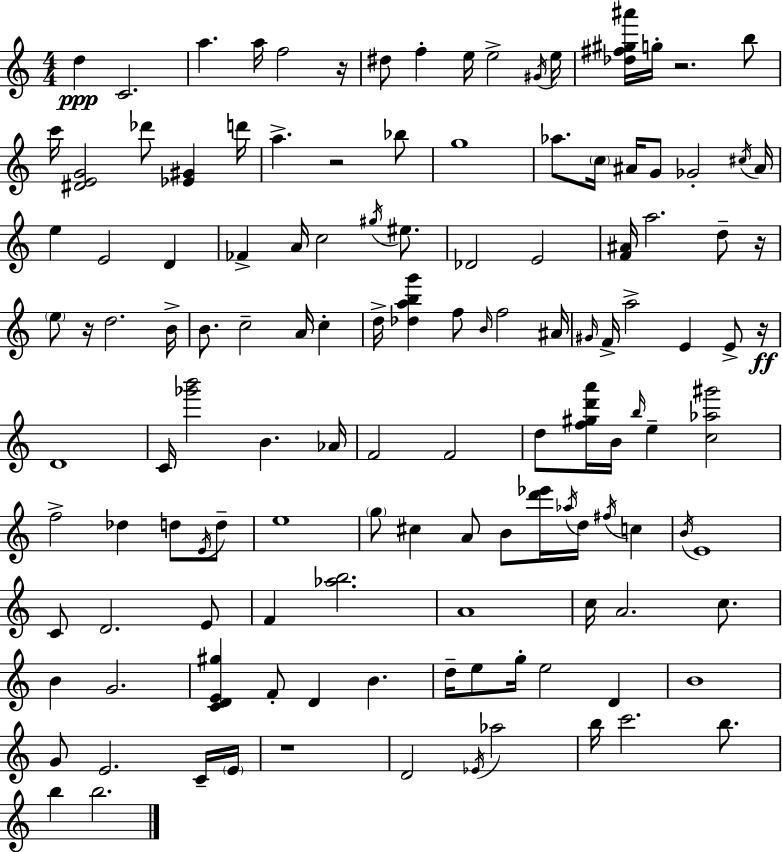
{
  \clef treble
  \numericTimeSignature
  \time 4/4
  \key c \major
  d''4\ppp c'2. | a''4. a''16 f''2 r16 | dis''8 f''4-. e''16 e''2-> \acciaccatura { gis'16 } e''16 | <des'' fis'' gis'' ais'''>16 g''16-. r2. b''8 | \break c'''16 <dis' e' g'>2 des'''8 <ees' gis'>4 d'''16 | a''4.-> r2 bes''8 | g''1 | aes''8. \parenthesize c''16 ais'16 g'8 ges'2-. \acciaccatura { cis''16 } ais'16 | \break e''4 e'2 d'4 | fes'4-> a'16 c''2 \acciaccatura { gis''16 } eis''8. | des'2 e'2 | <f' ais'>16 a''2. d''8-- r16 | \break \parenthesize e''8 r16 d''2. b'16-> | b'8. c''2-- a'16 c''4-. | d''16-> <des'' a'' b'' g'''>4 f''8 \grace { b'16 } f''2 ais'16 | \grace { gis'16 } f'16-> a''2-> e'4 e'8-> r16\ff | \break d'1 | c'16 <ges''' b'''>2 b'4. aes'16 | f'2 f'2 | d''8 <f'' gis'' d''' a'''>16 b'16 \grace { b''16 } e''4-- <c'' aes'' gis'''>2 | \break f''2-> des''4 d''8 \acciaccatura { e'16 } d''8-- | e''1 | \parenthesize g''8 cis''4 a'8 b'8 <d''' ees'''>16 \acciaccatura { aes''16 } d''16 \acciaccatura { fis''16 } c''4 | \acciaccatura { b'16 } e'1 | \break c'8 d'2. e'8 | f'4 <aes'' b''>2. | a'1 | c''16 a'2. c''8. | \break b'4 g'2. | <c' d' e' gis''>4 f'8-. d'4 b'4. | d''16-- e''8 g''16-. e''2 d'4 | b'1 | \break g'8 e'2. c'16-- \parenthesize e'16 | r1 | d'2 \acciaccatura { ees'16 } aes''2 | b''16 c'''2. b''8. | \break b''4 b''2. | \bar "|."
}